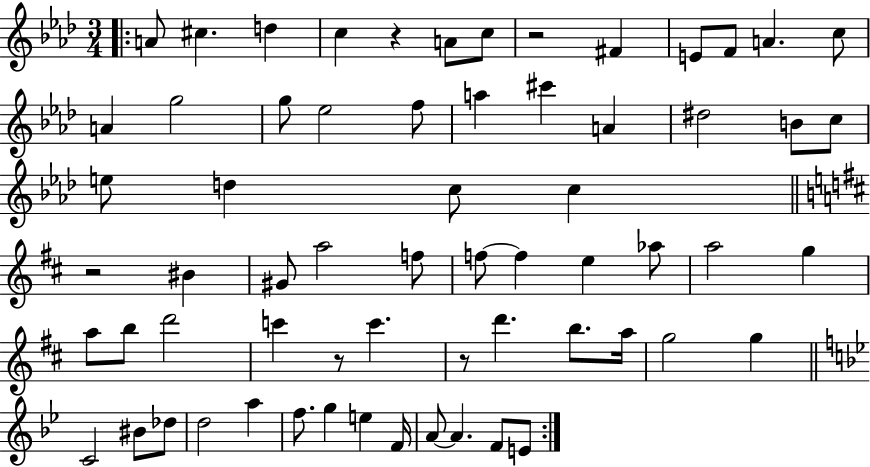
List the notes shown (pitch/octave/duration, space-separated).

A4/e C#5/q. D5/q C5/q R/q A4/e C5/e R/h F#4/q E4/e F4/e A4/q. C5/e A4/q G5/h G5/e Eb5/h F5/e A5/q C#6/q A4/q D#5/h B4/e C5/e E5/e D5/q C5/e C5/q R/h B#4/q G#4/e A5/h F5/e F5/e F5/q E5/q Ab5/e A5/h G5/q A5/e B5/e D6/h C6/q R/e C6/q. R/e D6/q. B5/e. A5/s G5/h G5/q C4/h B#4/e Db5/e D5/h A5/q F5/e. G5/q E5/q F4/s A4/e A4/q. F4/e E4/e